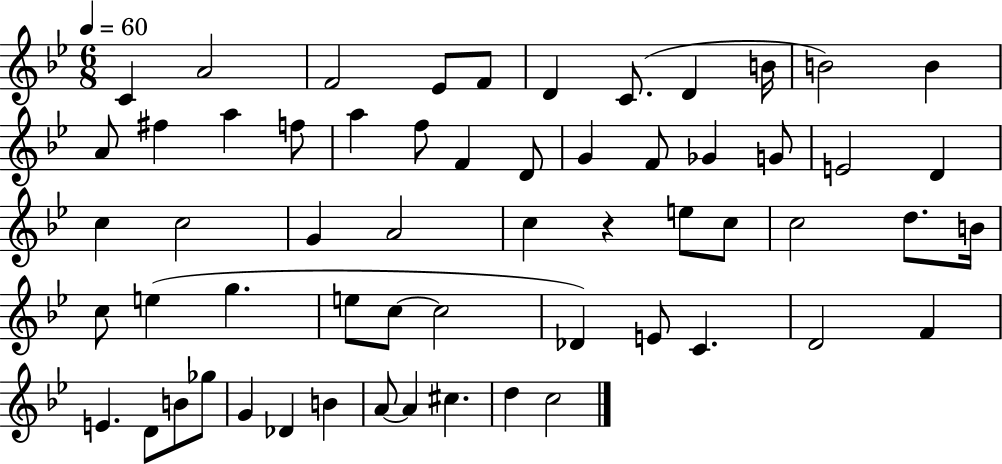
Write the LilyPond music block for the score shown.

{
  \clef treble
  \numericTimeSignature
  \time 6/8
  \key bes \major
  \tempo 4 = 60
  c'4 a'2 | f'2 ees'8 f'8 | d'4 c'8.( d'4 b'16 | b'2) b'4 | \break a'8 fis''4 a''4 f''8 | a''4 f''8 f'4 d'8 | g'4 f'8 ges'4 g'8 | e'2 d'4 | \break c''4 c''2 | g'4 a'2 | c''4 r4 e''8 c''8 | c''2 d''8. b'16 | \break c''8 e''4( g''4. | e''8 c''8~ c''2 | des'4) e'8 c'4. | d'2 f'4 | \break e'4. d'8 b'8 ges''8 | g'4 des'4 b'4 | a'8~ a'4 cis''4. | d''4 c''2 | \break \bar "|."
}